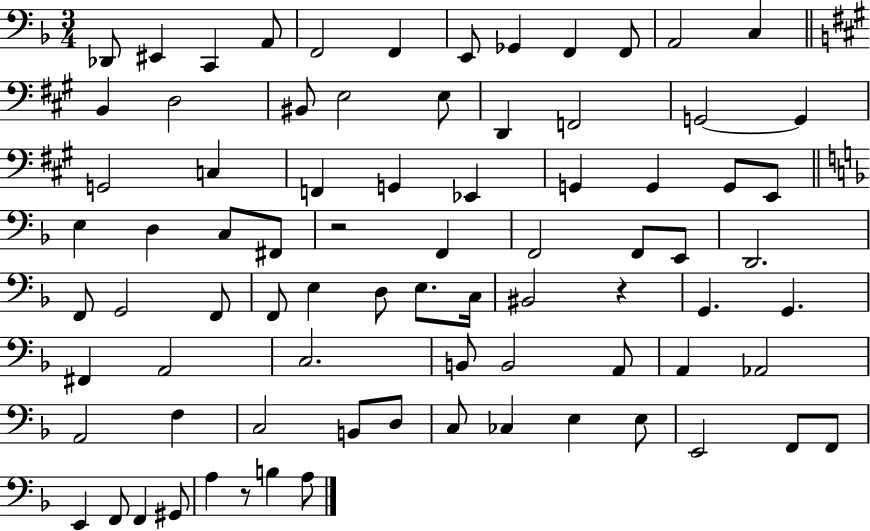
X:1
T:
M:3/4
L:1/8
K:F clef=bass
_D,, ^E,,2 C,,2 A,, | F,,4 F,,2 | E,, _G,,2 F,,2 F,, | A,,4 C,2 ||
K:A clef=bass
B,,2 D,4 | ^B,, E,4 E, | D,,2 =F,,4 | =G,,4- =G,,2 |
=G,,4 =C,2 | =F,,2 =G,,2 _E,,2 | =G,,2 =G,,2 =G,, E,, ||
K:F clef=bass
E,2 D,2 C, ^F,, | z4 F,,2 | F,,4 F,, E,, | D,,6 |
F,, G,,4 F,, | F,, E,2 D, E,3/2 C,/2 | ^B,,4 z2 | G,,3 G,,3 |
^F,,2 A,,4 | C,6 | =B,, =B,,4 A,, | A,,2 _A,,4 |
A,,4 F,2 | C,4 =B,, D, | C, _C,2 E,2 E, | E,,4 F,, F,, |
E,,2 F,, F,,2 ^G,, | A,2 z =B,2 A, |]